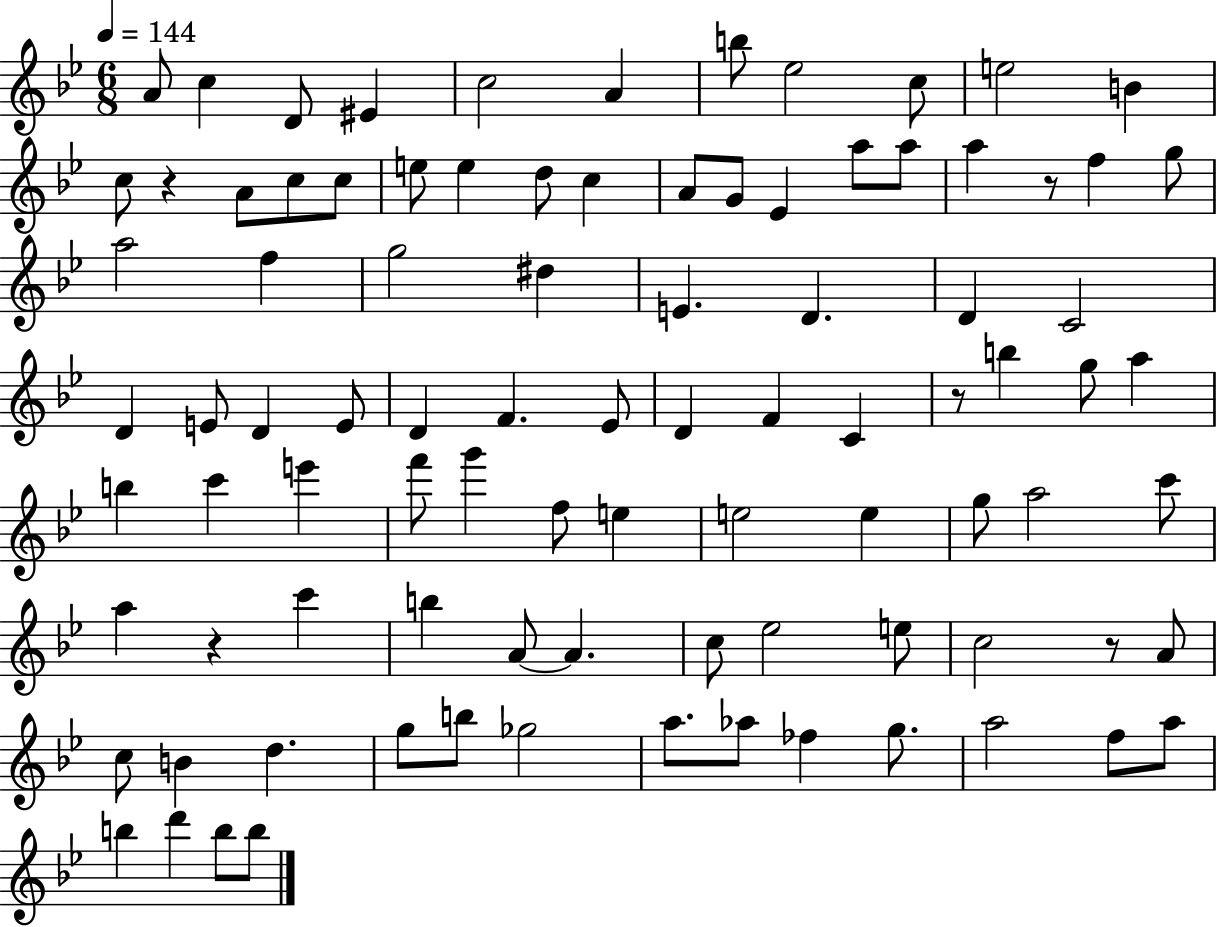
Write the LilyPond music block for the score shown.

{
  \clef treble
  \numericTimeSignature
  \time 6/8
  \key bes \major
  \tempo 4 = 144
  a'8 c''4 d'8 eis'4 | c''2 a'4 | b''8 ees''2 c''8 | e''2 b'4 | \break c''8 r4 a'8 c''8 c''8 | e''8 e''4 d''8 c''4 | a'8 g'8 ees'4 a''8 a''8 | a''4 r8 f''4 g''8 | \break a''2 f''4 | g''2 dis''4 | e'4. d'4. | d'4 c'2 | \break d'4 e'8 d'4 e'8 | d'4 f'4. ees'8 | d'4 f'4 c'4 | r8 b''4 g''8 a''4 | \break b''4 c'''4 e'''4 | f'''8 g'''4 f''8 e''4 | e''2 e''4 | g''8 a''2 c'''8 | \break a''4 r4 c'''4 | b''4 a'8~ a'4. | c''8 ees''2 e''8 | c''2 r8 a'8 | \break c''8 b'4 d''4. | g''8 b''8 ges''2 | a''8. aes''8 fes''4 g''8. | a''2 f''8 a''8 | \break b''4 d'''4 b''8 b''8 | \bar "|."
}